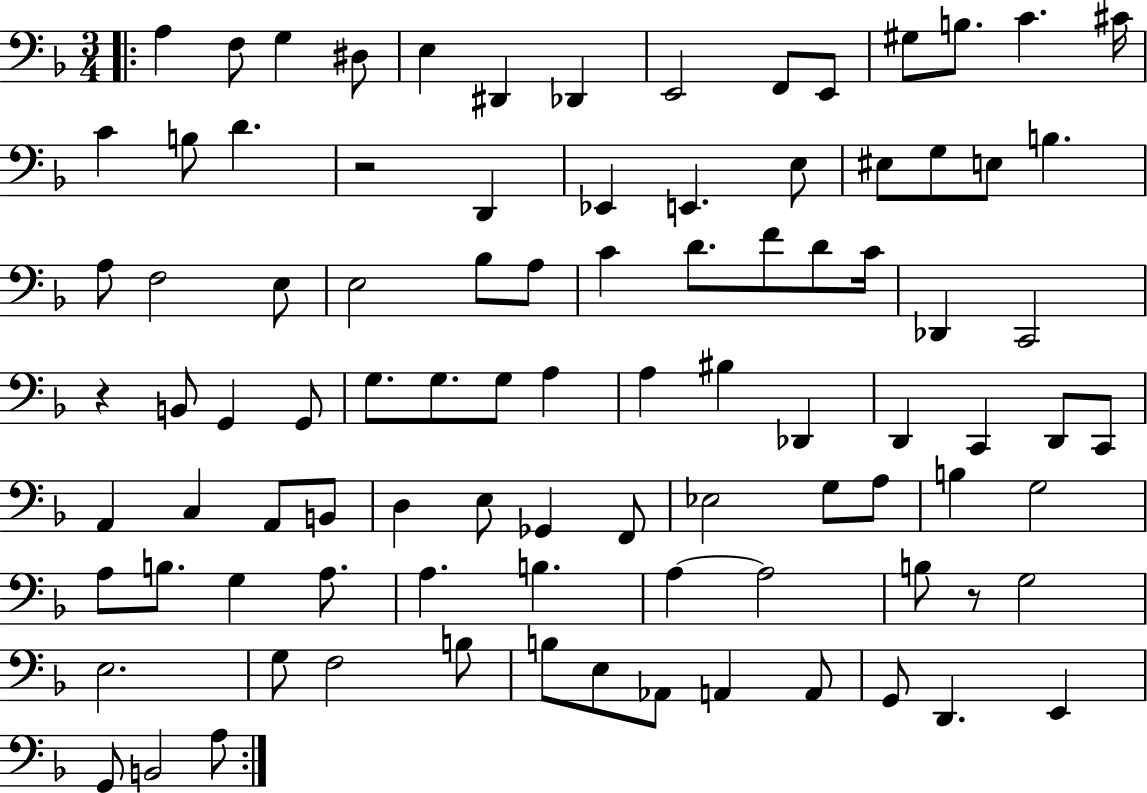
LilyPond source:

{
  \clef bass
  \numericTimeSignature
  \time 3/4
  \key f \major
  \repeat volta 2 { \bar ".|:" a4 f8 g4 dis8 | e4 dis,4 des,4 | e,2 f,8 e,8 | gis8 b8. c'4. cis'16 | \break c'4 b8 d'4. | r2 d,4 | ees,4 e,4. e8 | eis8 g8 e8 b4. | \break a8 f2 e8 | e2 bes8 a8 | c'4 d'8. f'8 d'8 c'16 | des,4 c,2 | \break r4 b,8 g,4 g,8 | g8. g8. g8 a4 | a4 bis4 des,4 | d,4 c,4 d,8 c,8 | \break a,4 c4 a,8 b,8 | d4 e8 ges,4 f,8 | ees2 g8 a8 | b4 g2 | \break a8 b8. g4 a8. | a4. b4. | a4~ a2 | b8 r8 g2 | \break e2. | g8 f2 b8 | b8 e8 aes,8 a,4 a,8 | g,8 d,4. e,4 | \break g,8 b,2 a8 | }
}